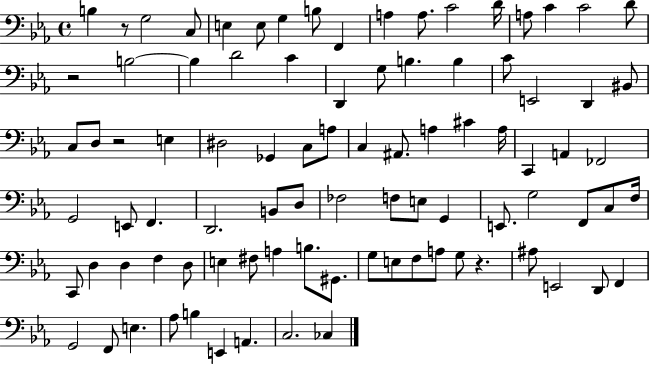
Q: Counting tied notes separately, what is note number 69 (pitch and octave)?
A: G3